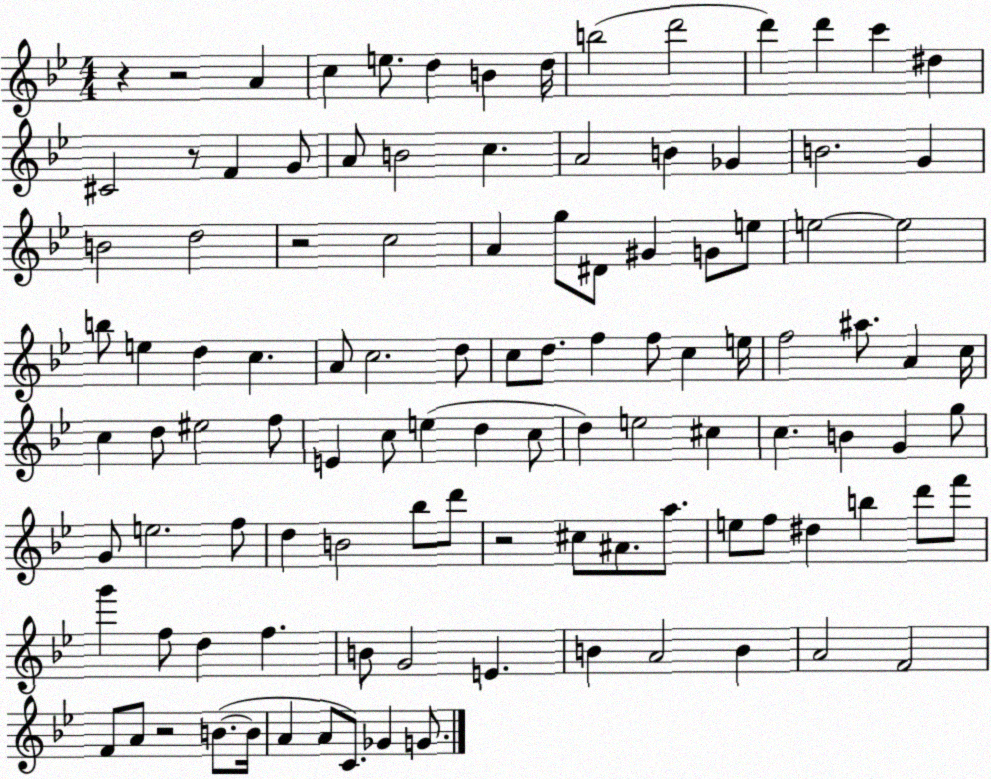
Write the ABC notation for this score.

X:1
T:
M:4/4
L:1/8
K:Bb
z2 z4 A2 | c2 =e3/2 d2 =B2 d/2 | (=b4 d'4 | d'2) d'2 c'2 ^d2 |
^C4 z F2 G | A =B4 c3 | A4 =B2 _G2 | =B6 G2 |
=B4 d4 | z4 c4 | A2 g ^D ^G2 =G =e | =e4- =e4 |
=b =e2 d2 c3 | A c6 d | c d3/2 f2 f c2 =e/2 | f4 ^a3/2 =A2 c/2 |
c2 d ^e4 f | =E2 c (=e2 d2 c | d2) =e4 ^c2 | c3 =B2 G2 g |
G =e6 f | d2 =B4 _b d' | z4 ^c ^A3/2 =a3/2 | =e f ^d2 =b2 =d' f' |
g'2 f d2 f3 | =B G4 =E3 | =B2 A4 =B2 | A4 F4 |
F A z4 (=B3/2- =B/2 | A2 A C3/2) _G2 =G3/2 |]